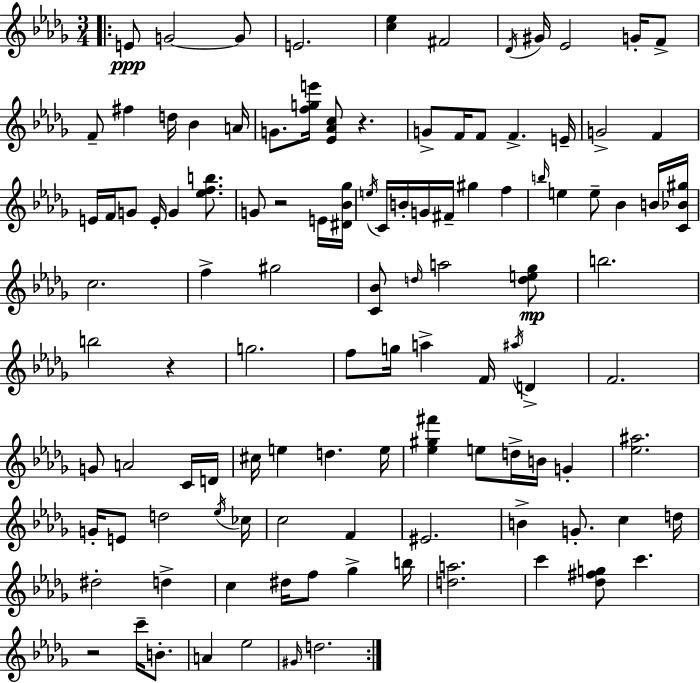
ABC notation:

X:1
T:
M:3/4
L:1/8
K:Bbm
|: !ppp!=E =G4- =G | =E6 | [ce]2 ^F4 | {/D/2} ^G/2 E4 .=G/2 !accent!F |
!tenuto!F ^f2 =d/2 B2 =A/2 | =G3/2 [f=g=e']/2 [_EAc] z3 | !accent!=G F/2 F !accent!F3 !tenuto!=E/2 | !accent!=G4 F2 |
=E/2 F/2 =G .=E/2 =G2 [_ef=b]3/2 | =G z4 =E/2 [^DB_g]/2 | {/=e/2} C/2 .=B/2 =G/2 !tenuto!^F/2 ^g2 =f2 | {=b/2} =e2 !tenuto!=e _B2 =B/2 [C_B^g]/2 |
c6 | !accent!f2 ^g4 | [CB] {=d/2} =a4 !mp![=d=eg] | =b6 |
=b4 z2 | =g6 | f =g/2 !accent!=a2 F/2 {/^a/2} !accent!=D2 | F6 |
=G =A4 C/2 =D/2 | ^c/2 =e2 =d3 =e/2 | [e^g^f']2 =e !accent!=d/2 =B/2 .=G2 | [e^a]6 |
.=G/2 =E =d4 {/_e/2} _c/2 | c4 F2 | ^E6 | !accent!=B2 .=G3/2 c2 =d/2 |
.^d4 !accent!=d2 | c2 ^d/2 f !accent!g2 =b/2 | [=d=a]6 | c'2 [d^f=g] c'3 |
z4 !tenuto!c'/2 .=B3/2 | =A2 e4 | {^G/2} =d6 :|